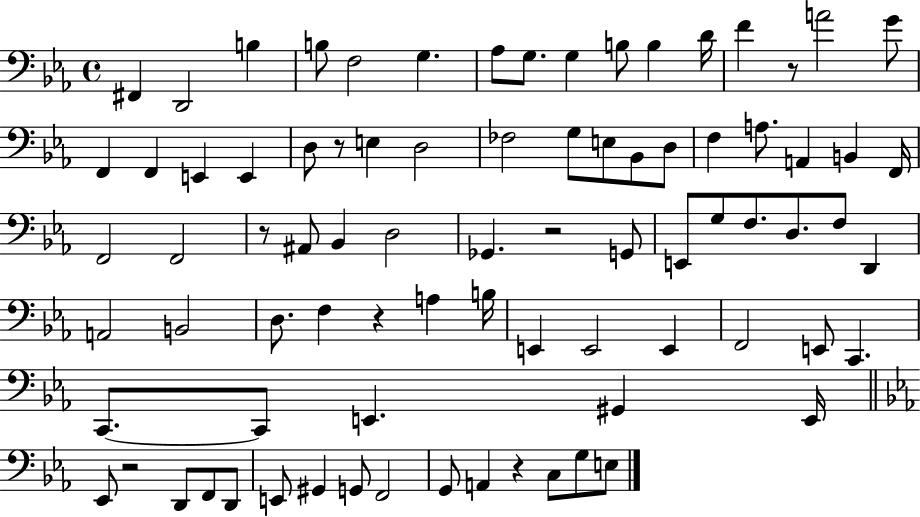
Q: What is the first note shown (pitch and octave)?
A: F#2